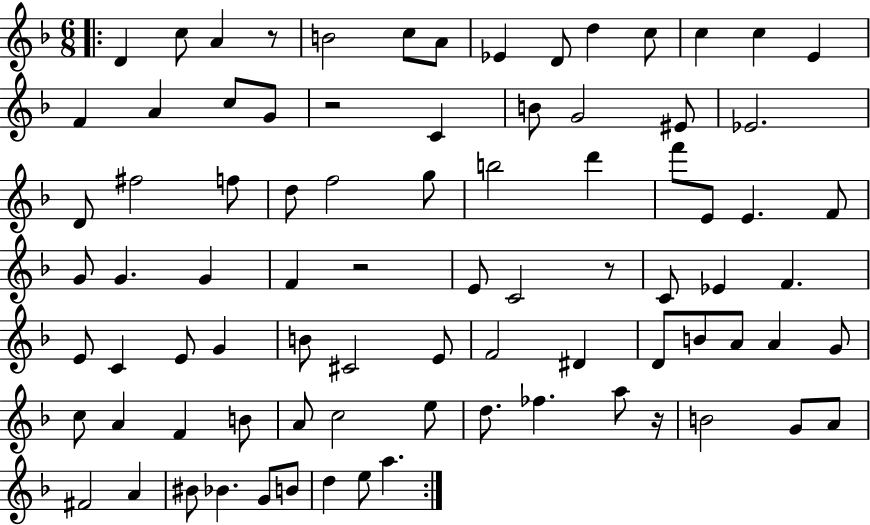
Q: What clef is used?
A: treble